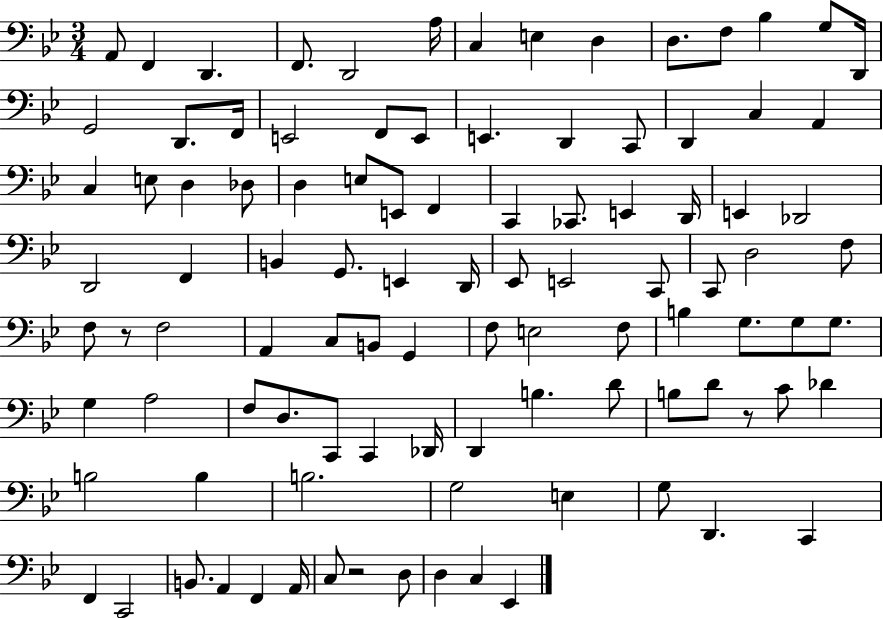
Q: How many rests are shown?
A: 3